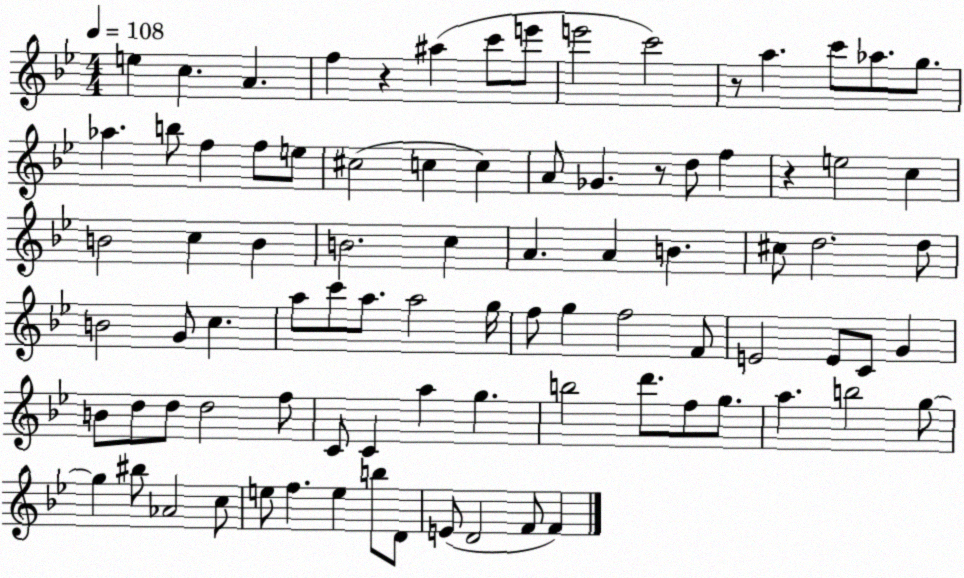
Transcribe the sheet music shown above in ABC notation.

X:1
T:
M:4/4
L:1/8
Q:1/4=108
K:Bb
=e2 c3 A3 | f2 z2 (^a2 c' =e' | =e'4 c'4) | z a3 c' _a3/2 g3/2 |
_a3 =b f2 f =e | (^c4 =c2 =c2) | A _G3 z d f2 | z2 =e4 c2 |
=B4 c2 =B2 | =B6 c2 | A3 A2 =B3 | ^c d6 d |
=B4 G c3 | a c' a3/2 a4 g/2 | f g2 f4 F | =E4 =E C G2 |
=B d d d4 f | C C2 a2 g3 | =b4 d'3/2 f g3/2 | a3 =b4 g- |
g2 ^b _A4 c | =e f3 =e2 =b D | (=E D4 F F2) |]